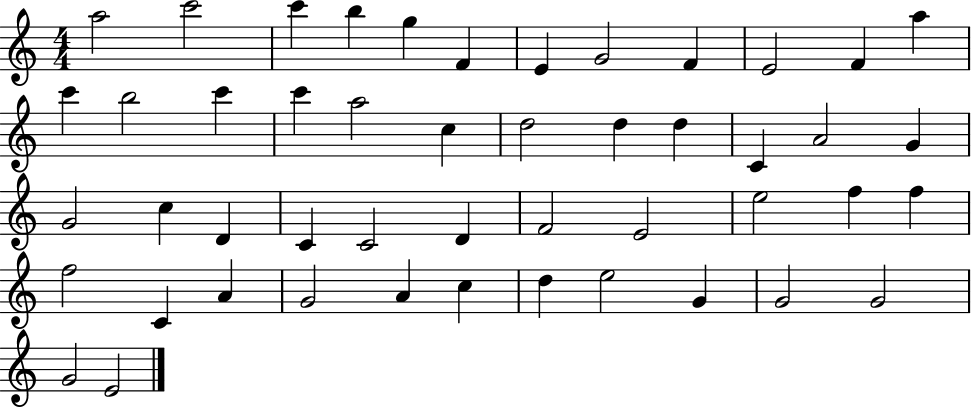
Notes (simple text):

A5/h C6/h C6/q B5/q G5/q F4/q E4/q G4/h F4/q E4/h F4/q A5/q C6/q B5/h C6/q C6/q A5/h C5/q D5/h D5/q D5/q C4/q A4/h G4/q G4/h C5/q D4/q C4/q C4/h D4/q F4/h E4/h E5/h F5/q F5/q F5/h C4/q A4/q G4/h A4/q C5/q D5/q E5/h G4/q G4/h G4/h G4/h E4/h